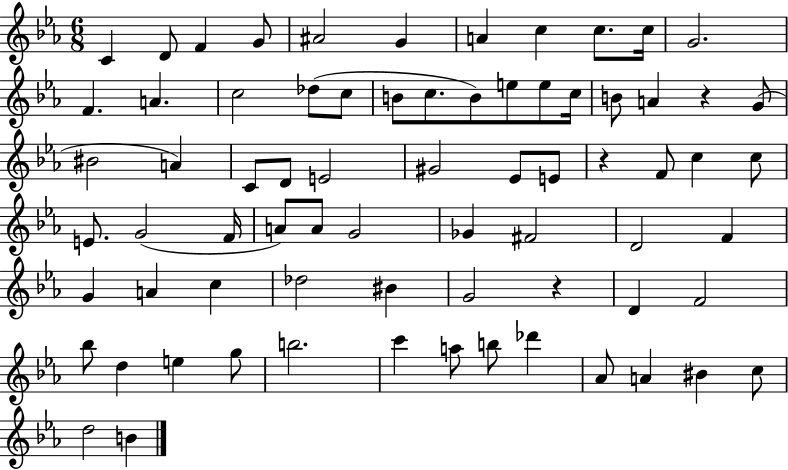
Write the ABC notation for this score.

X:1
T:
M:6/8
L:1/8
K:Eb
C2 D F2 G | ^A4 G2 | =A2 c2 c3/2 c/2 | G6 |
F3 =A3 | c4 (_d c | =B c3/2 =B) =e =e c/2 | =B =A2 z2 (G |
^B4 =A2) | C D =E4 | ^G4 E =E | z2 F c2 c |
=E3/2 (G4 F/2 | =A) =A G4 | _G2 ^F4 | D4 F2 |
G2 =A2 c2 | _d4 ^B2 | G4 z2 | D2 F4 |
b d2 =e2 g | =b6 | c'2 =a =b _d'2 | A =A2 ^B2 c |
d4 =B2 |]